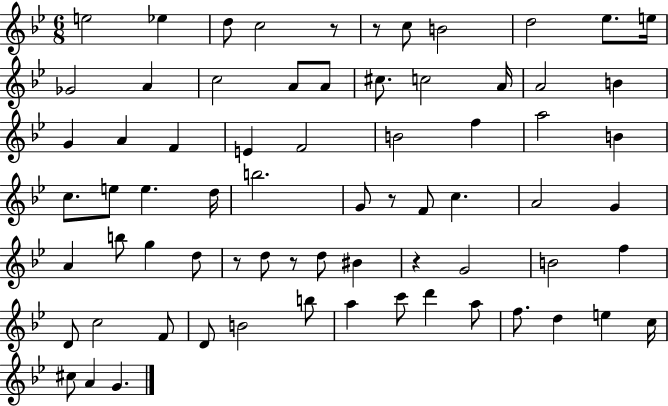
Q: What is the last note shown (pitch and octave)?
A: G4